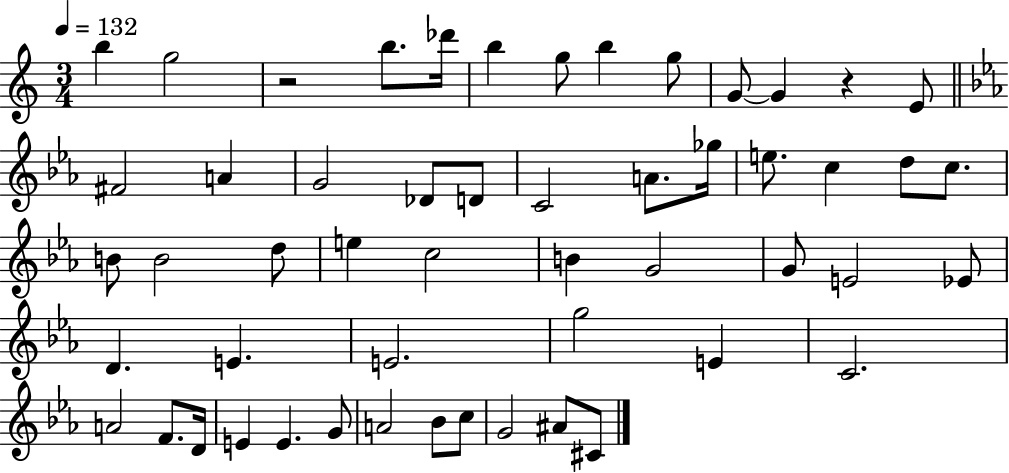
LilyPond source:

{
  \clef treble
  \numericTimeSignature
  \time 3/4
  \key c \major
  \tempo 4 = 132
  b''4 g''2 | r2 b''8. des'''16 | b''4 g''8 b''4 g''8 | g'8~ g'4 r4 e'8 | \break \bar "||" \break \key ees \major fis'2 a'4 | g'2 des'8 d'8 | c'2 a'8. ges''16 | e''8. c''4 d''8 c''8. | \break b'8 b'2 d''8 | e''4 c''2 | b'4 g'2 | g'8 e'2 ees'8 | \break d'4. e'4. | e'2. | g''2 e'4 | c'2. | \break a'2 f'8. d'16 | e'4 e'4. g'8 | a'2 bes'8 c''8 | g'2 ais'8 cis'8 | \break \bar "|."
}